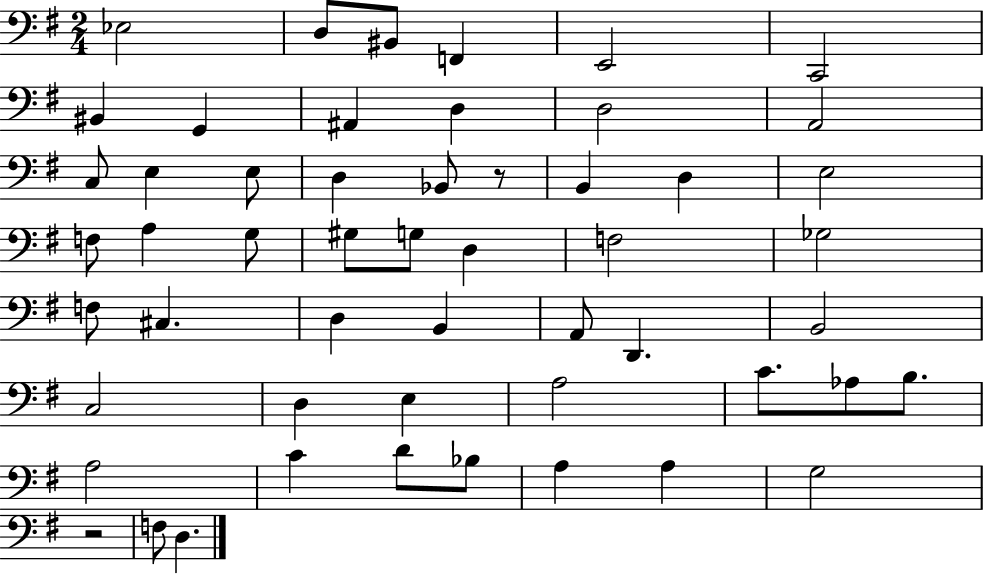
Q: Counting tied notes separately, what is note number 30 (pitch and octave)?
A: C#3